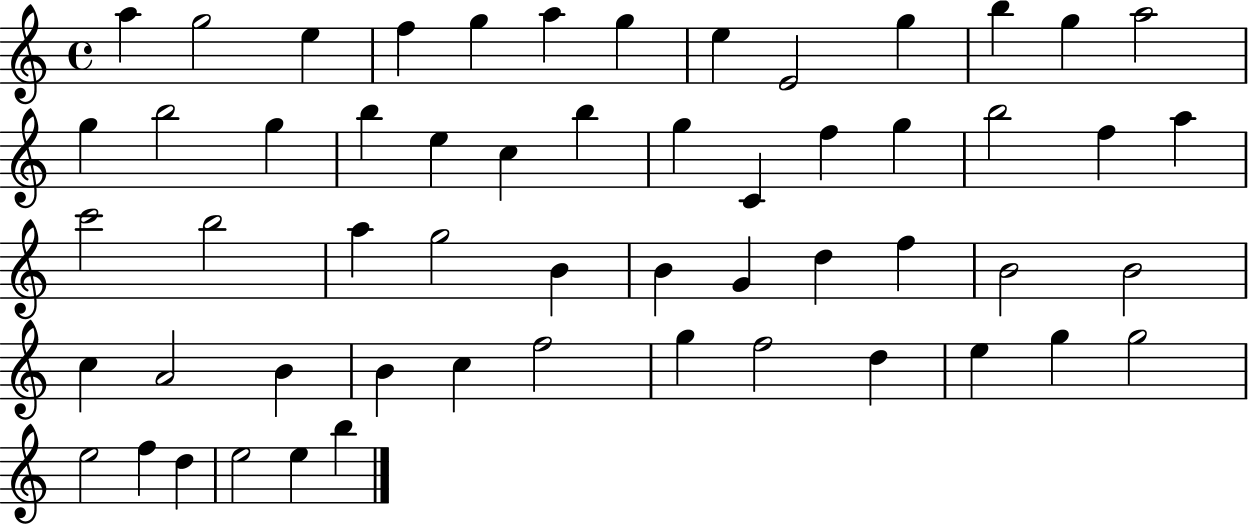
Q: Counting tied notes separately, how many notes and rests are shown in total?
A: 56